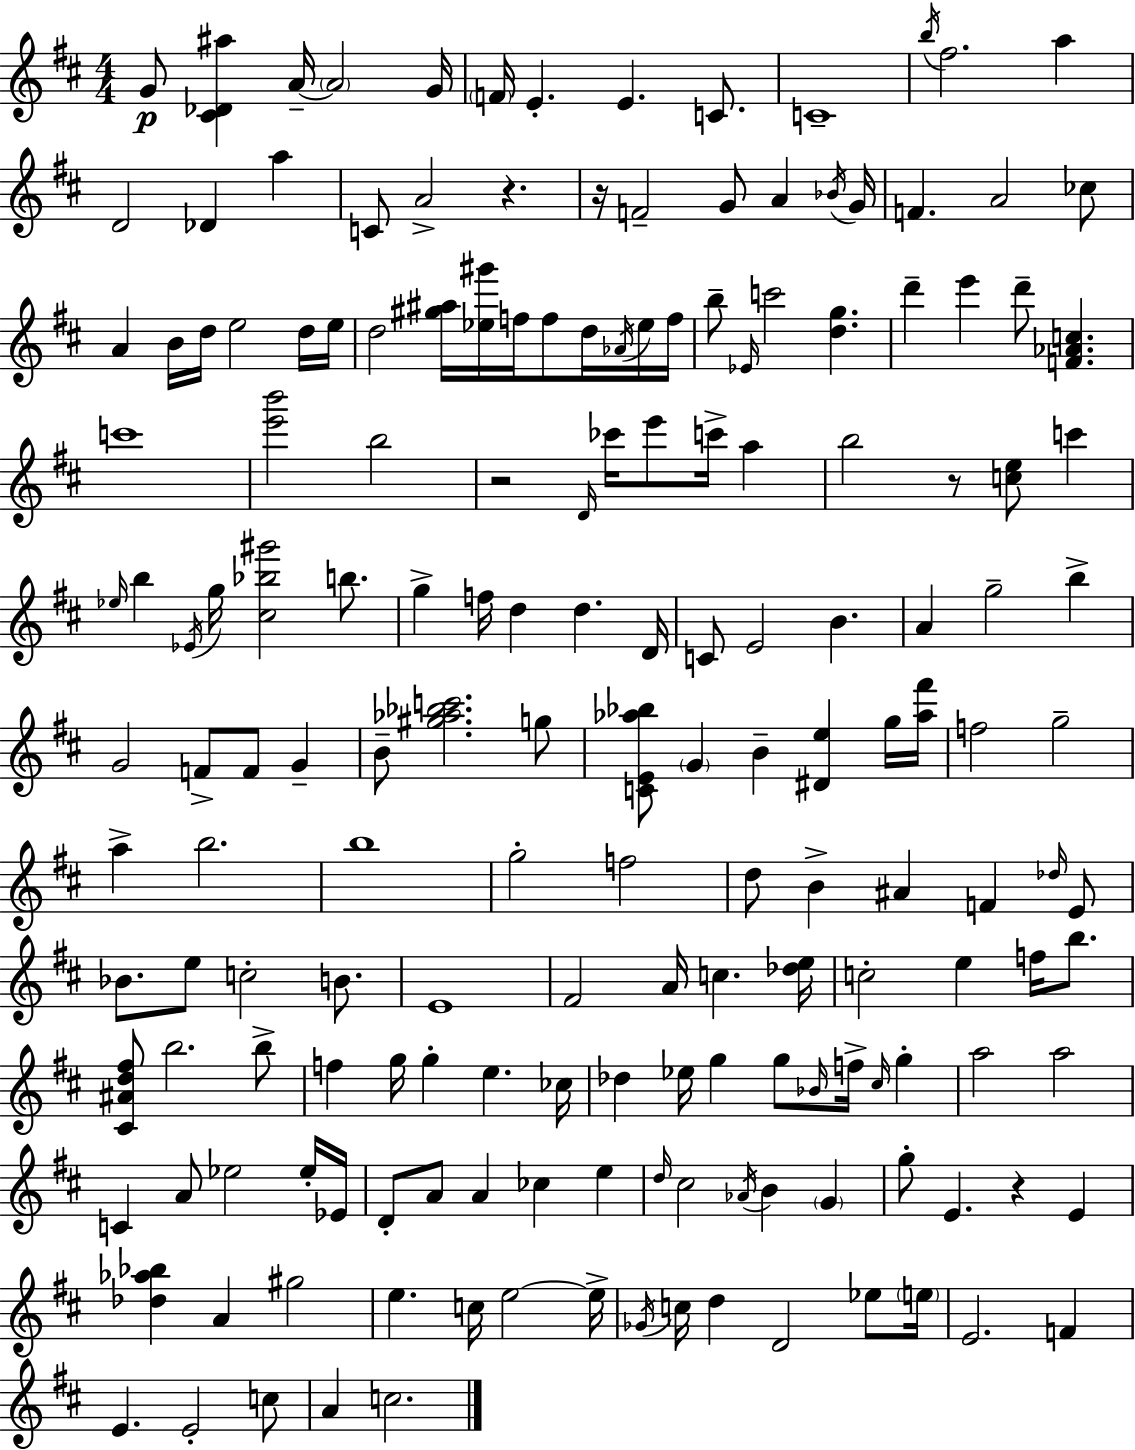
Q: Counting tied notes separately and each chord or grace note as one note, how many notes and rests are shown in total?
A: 177